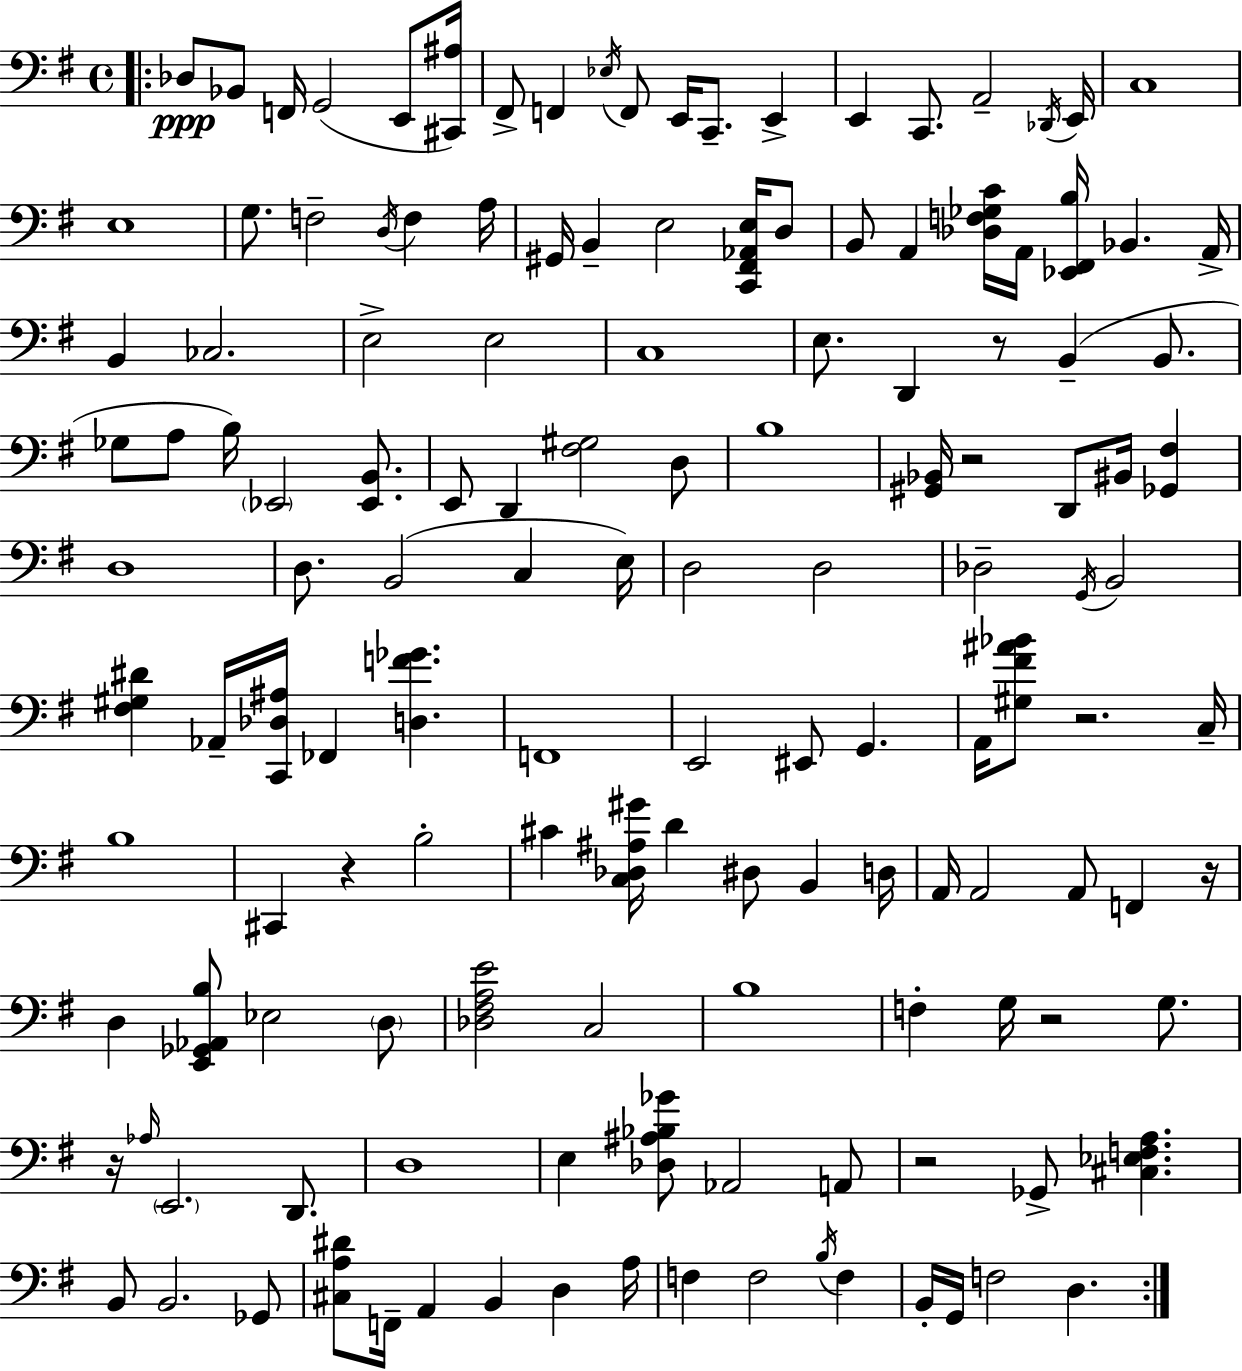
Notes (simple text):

Db3/e Bb2/e F2/s G2/h E2/e [C#2,A#3]/s F#2/e F2/q {Eb3/s} F2/e E2/s C2/e. E2/q E2/q C2/e. A2/h {Db2/s} E2/s C3/w E3/w G3/e. F3/h {D3/s} F3/q A3/s G#2/s B2/q E3/h [C2,F#2,Ab2,E3]/s D3/e B2/e A2/q [Db3,F3,Gb3,C4]/s A2/s [Eb2,F#2,B3]/s Bb2/q. A2/s B2/q Cb3/h. E3/h E3/h C3/w E3/e. D2/q R/e B2/q B2/e. Gb3/e A3/e B3/s Eb2/h [Eb2,B2]/e. E2/e D2/q [F#3,G#3]/h D3/e B3/w [G#2,Bb2]/s R/h D2/e B#2/s [Gb2,F#3]/q D3/w D3/e. B2/h C3/q E3/s D3/h D3/h Db3/h {G2/s} B2/h [F#3,G#3,D#4]/q Ab2/s [C2,Db3,A#3]/s Fb2/q [D3,F4,Gb4]/q. F2/w E2/h E#2/e G2/q. A2/s [G#3,F#4,A#4,Bb4]/e R/h. C3/s B3/w C#2/q R/q B3/h C#4/q [C3,Db3,A#3,G#4]/s D4/q D#3/e B2/q D3/s A2/s A2/h A2/e F2/q R/s D3/q [E2,Gb2,Ab2,B3]/e Eb3/h D3/e [Db3,F#3,A3,E4]/h C3/h B3/w F3/q G3/s R/h G3/e. R/s {Ab3/s} E2/h. D2/e. D3/w E3/q [Db3,A#3,Bb3,Gb4]/e Ab2/h A2/e R/h Gb2/e [C#3,Eb3,F3,A3]/q. B2/e B2/h. Gb2/e [C#3,A3,D#4]/e F2/s A2/q B2/q D3/q A3/s F3/q F3/h {B3/s} F3/q B2/s G2/s F3/h D3/q.